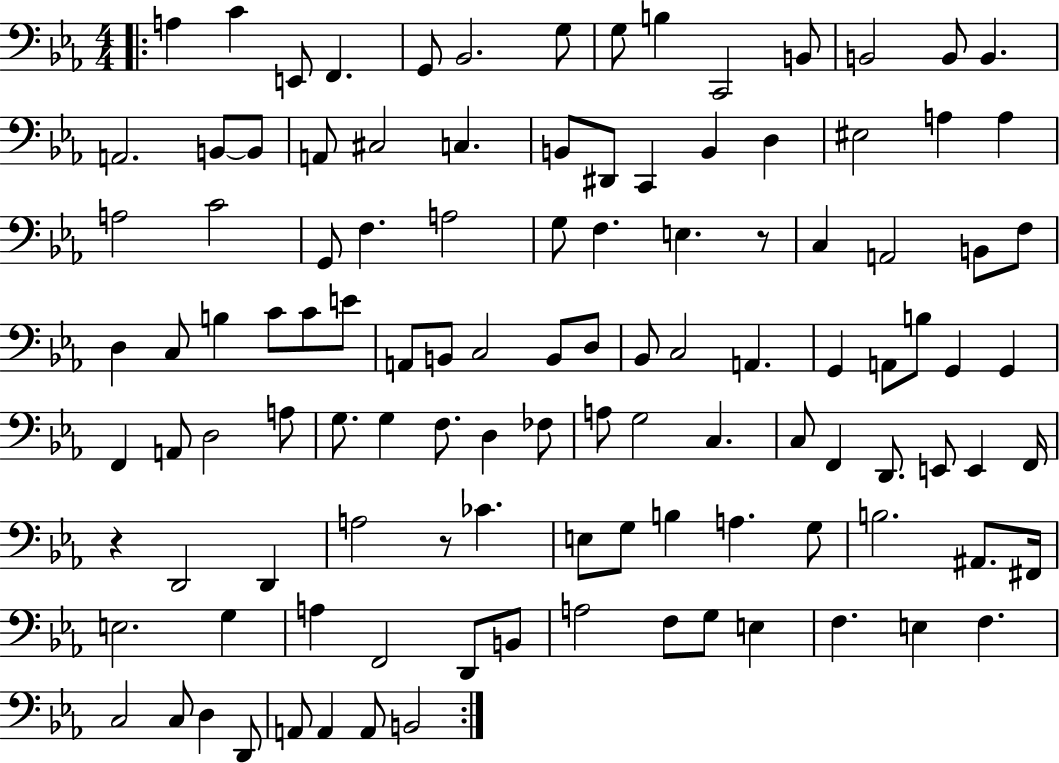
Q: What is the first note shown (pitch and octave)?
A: A3